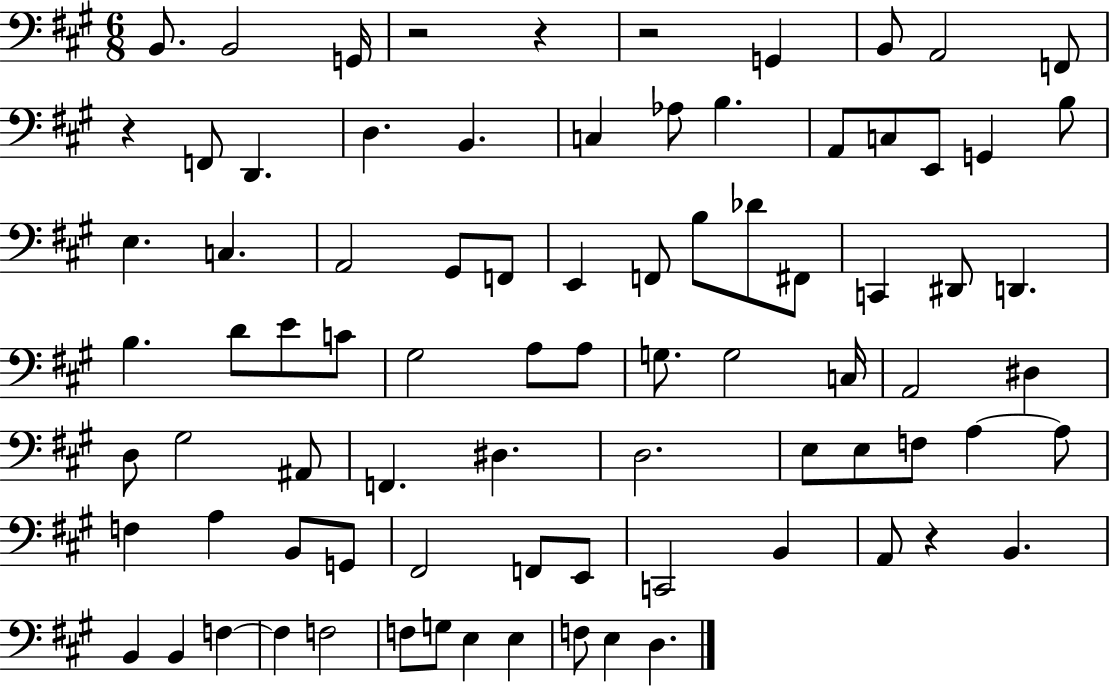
B2/e. B2/h G2/s R/h R/q R/h G2/q B2/e A2/h F2/e R/q F2/e D2/q. D3/q. B2/q. C3/q Ab3/e B3/q. A2/e C3/e E2/e G2/q B3/e E3/q. C3/q. A2/h G#2/e F2/e E2/q F2/e B3/e Db4/e F#2/e C2/q D#2/e D2/q. B3/q. D4/e E4/e C4/e G#3/h A3/e A3/e G3/e. G3/h C3/s A2/h D#3/q D3/e G#3/h A#2/e F2/q. D#3/q. D3/h. E3/e E3/e F3/e A3/q A3/e F3/q A3/q B2/e G2/e F#2/h F2/e E2/e C2/h B2/q A2/e R/q B2/q. B2/q B2/q F3/q F3/q F3/h F3/e G3/e E3/q E3/q F3/e E3/q D3/q.